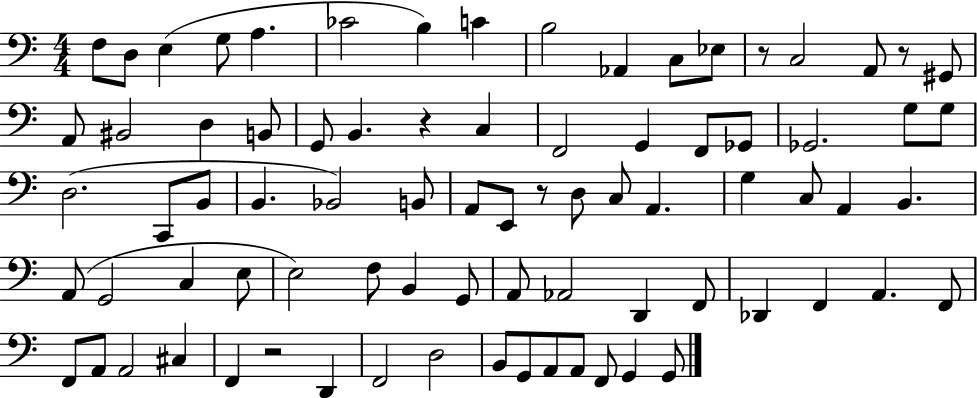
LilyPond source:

{
  \clef bass
  \numericTimeSignature
  \time 4/4
  \key c \major
  f8 d8 e4( g8 a4. | ces'2 b4) c'4 | b2 aes,4 c8 ees8 | r8 c2 a,8 r8 gis,8 | \break a,8 bis,2 d4 b,8 | g,8 b,4. r4 c4 | f,2 g,4 f,8 ges,8 | ges,2. g8 g8 | \break d2.( c,8 b,8 | b,4. bes,2) b,8 | a,8 e,8 r8 d8 c8 a,4. | g4 c8 a,4 b,4. | \break a,8( g,2 c4 e8 | e2) f8 b,4 g,8 | a,8 aes,2 d,4 f,8 | des,4 f,4 a,4. f,8 | \break f,8 a,8 a,2 cis4 | f,4 r2 d,4 | f,2 d2 | b,8 g,8 a,8 a,8 f,8 g,4 g,8 | \break \bar "|."
}